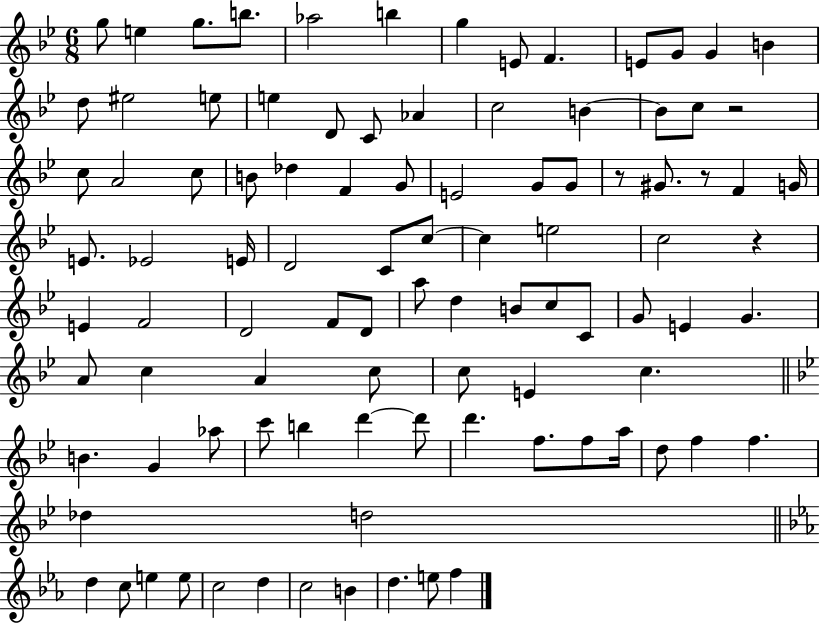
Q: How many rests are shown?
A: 4